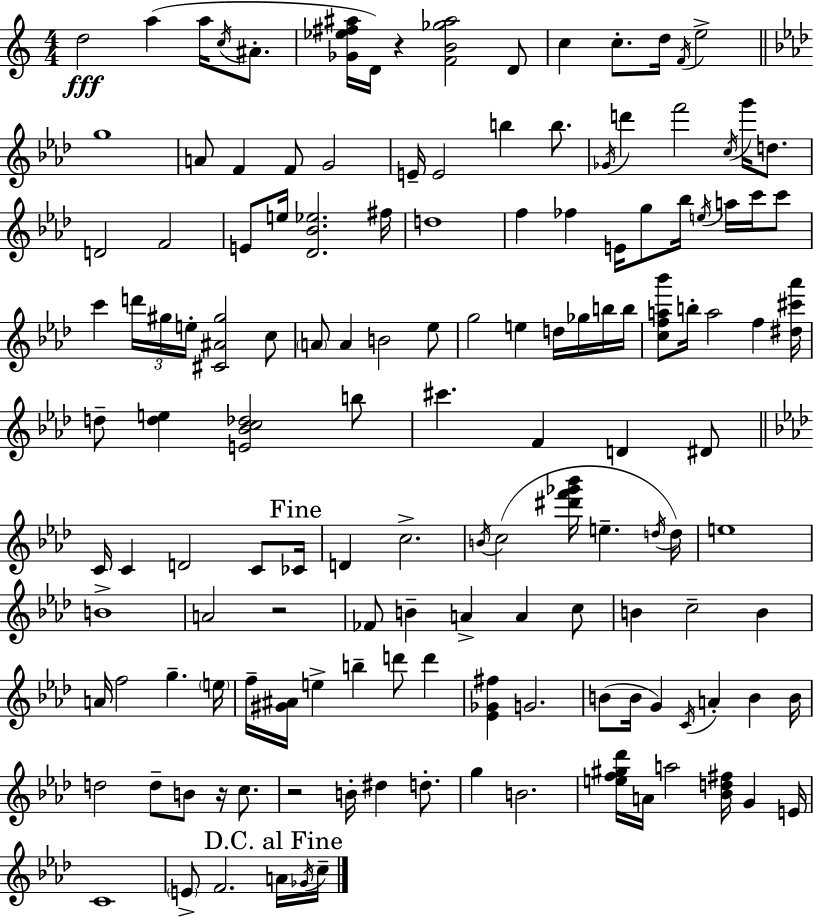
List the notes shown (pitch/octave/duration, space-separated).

D5/h A5/q A5/s {C5/s} A#4/e. [Gb4,Eb5,F#5,A#5]/s D4/s R/q [F4,B4,Gb5,A#5]/h D4/e C5/q C5/e. D5/s {F4/s} E5/h G5/w A4/e F4/q F4/e G4/h E4/s E4/h B5/q B5/e. {Gb4/s} D6/q F6/h {C5/s} G6/s D5/e. D4/h F4/h E4/e E5/s [Db4,Bb4,Eb5]/h. F#5/s D5/w F5/q Fb5/q E4/s G5/e Bb5/s {E5/s} A5/s C6/s C6/e C6/q 3(D6/s G#5/s E5/s) [C#4,A#4,G#5]/h C5/e A4/e A4/q B4/h Eb5/e G5/h E5/q D5/s Gb5/s B5/s B5/s [C5,F5,A5,Bb6]/e B5/s A5/h F5/q [D#5,C#6,Ab6]/s D5/e [D5,E5]/q [E4,Bb4,C5,Db5]/h B5/e C#6/q. F4/q D4/q D#4/e C4/s C4/q D4/h C4/e Cb4/s D4/q C5/h. {B4/s} C5/h [D#6,F6,Gb6,Bb6]/s E5/q. {D5/s} D5/s E5/w B4/w A4/h R/h Fb4/e B4/q A4/q A4/q C5/e B4/q C5/h B4/q A4/s F5/h G5/q. E5/s F5/s [G#4,A#4]/s E5/q B5/q D6/e D6/q [Eb4,Gb4,F#5]/q G4/h. B4/e B4/s G4/q {C4/s} A4/q B4/q B4/s D5/h D5/e B4/e R/s C5/e. R/h B4/s D#5/q D5/e. G5/q B4/h. [E5,F5,G#5,Db6]/s A4/s A5/h [Bb4,D5,F#5]/s G4/q E4/s C4/w E4/e F4/h. A4/s {Gb4/s} C5/s